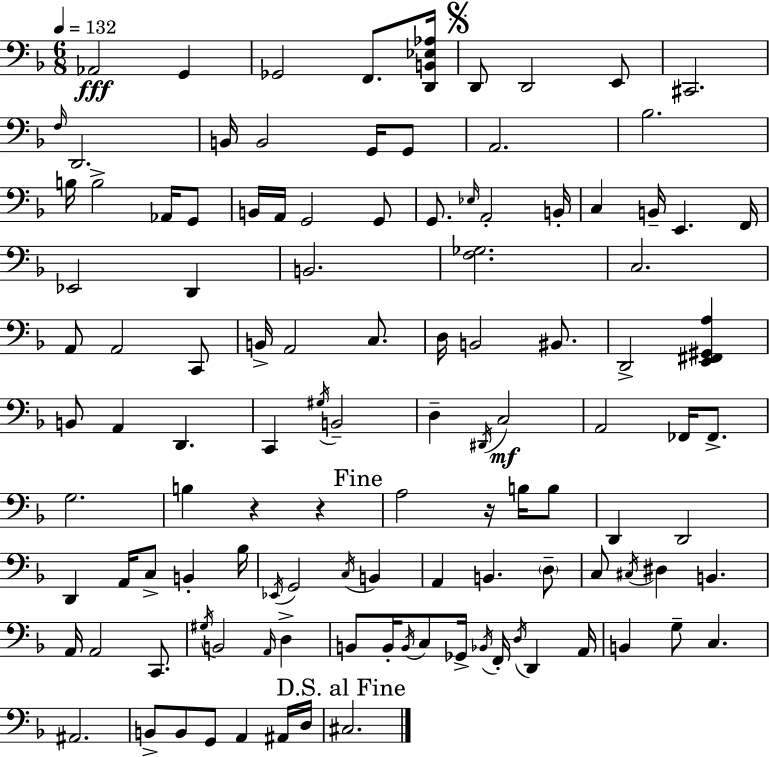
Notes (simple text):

Ab2/h G2/q Gb2/h F2/e. [D2,B2,Eb3,Ab3]/s D2/e D2/h E2/e C#2/h. {F3/s} D2/h. B2/s B2/h G2/s G2/e A2/h. Bb3/h. B3/s B3/h Ab2/s G2/e B2/s A2/s G2/h G2/e G2/e. {Eb3/s} A2/h B2/s C3/q B2/s E2/q. F2/s Eb2/h D2/q B2/h. [F3,Gb3]/h. C3/h. A2/e A2/h C2/e B2/s A2/h C3/e. D3/s B2/h B#2/e. D2/h [E2,F#2,G#2,A3]/q B2/e A2/q D2/q. C2/q {G#3/s} B2/h D3/q {D#2/s} C3/h A2/h Fb2/s Fb2/e. G3/h. B3/q R/q R/q A3/h R/s B3/s B3/e D2/q D2/h D2/q A2/s C3/e B2/q Bb3/s {Eb2/s} G2/h {C3/s} B2/q A2/q B2/q. D3/e C3/e {C#3/s} D#3/q B2/q. A2/s A2/h C2/e. {G#3/s} B2/h {A2/s} D3/q B2/e B2/s {B2/s} C3/e Gb2/s {Bb2/s} F2/s {D3/s} D2/q A2/s B2/q G3/e C3/q. A#2/h. B2/e B2/e G2/e A2/q A#2/s D3/s C#3/h.